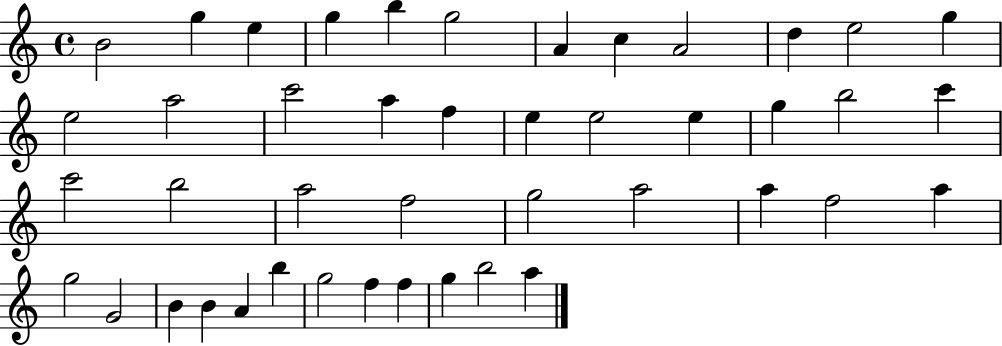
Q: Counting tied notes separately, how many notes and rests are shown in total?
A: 44